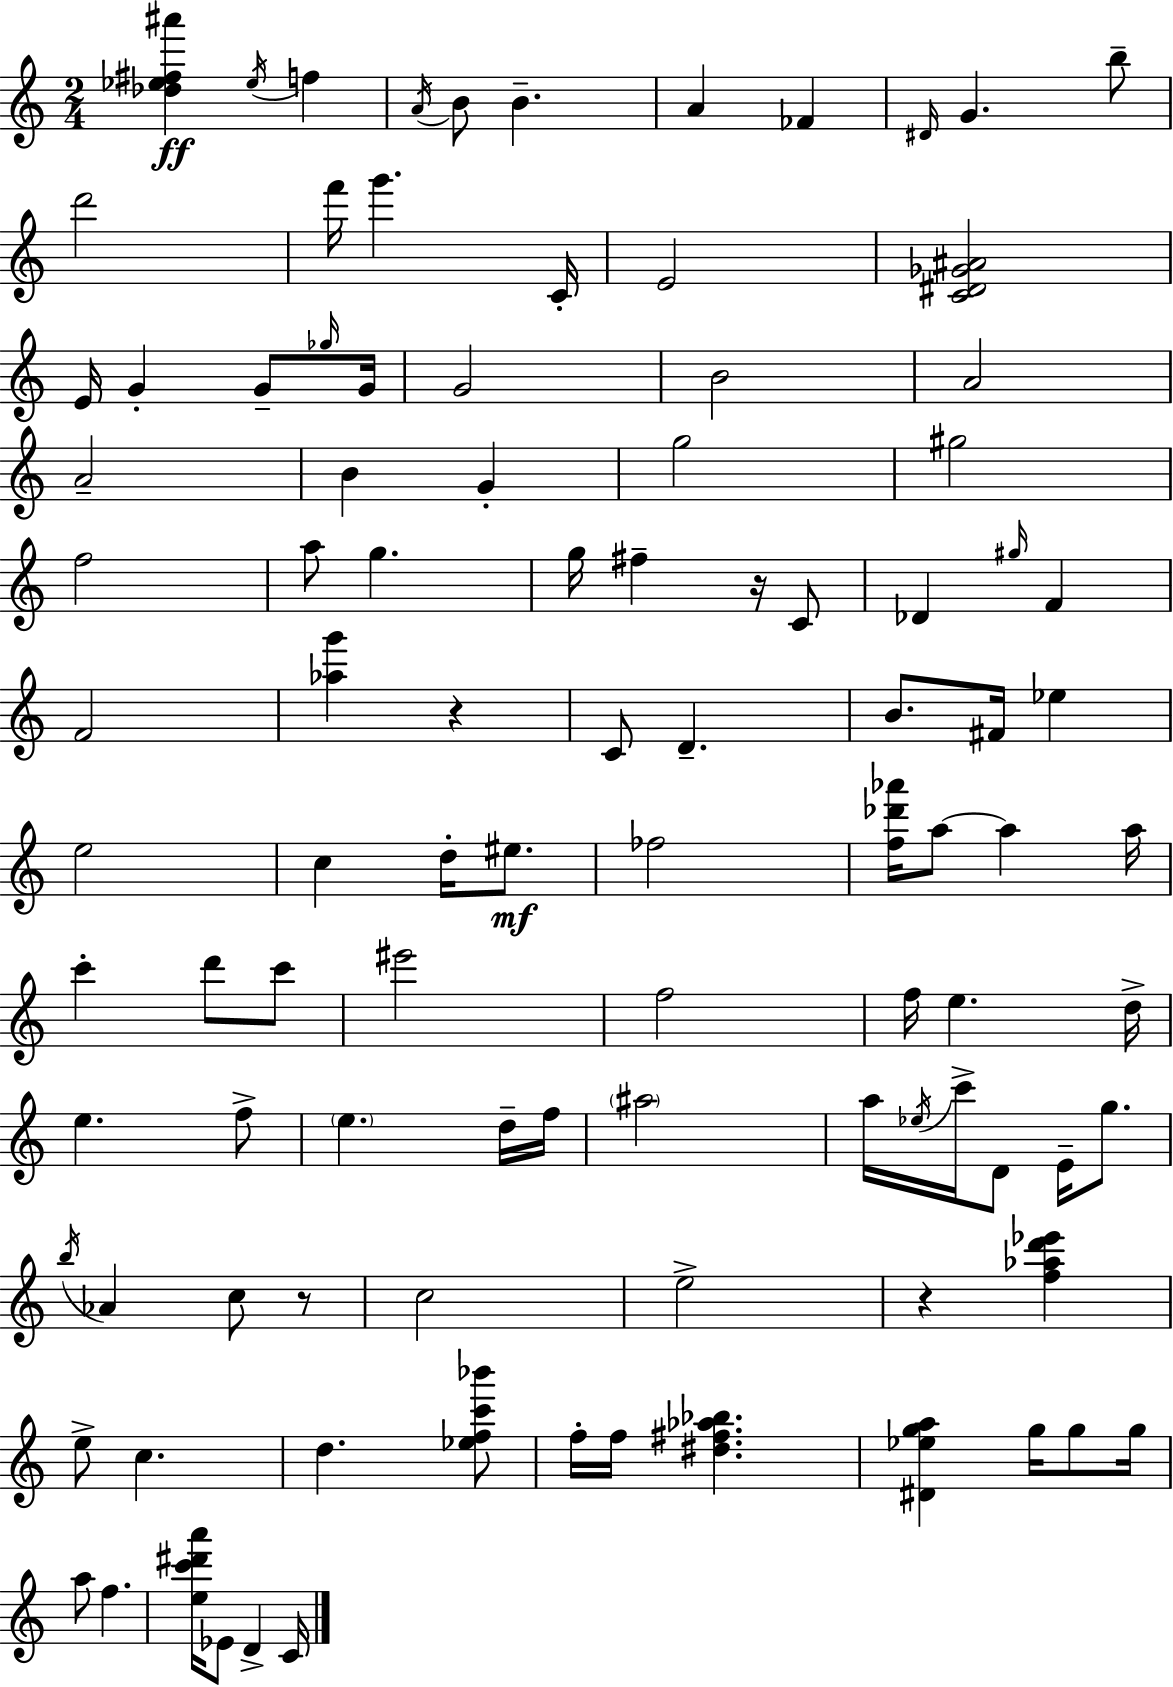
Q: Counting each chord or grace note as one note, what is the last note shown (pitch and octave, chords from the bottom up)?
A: C4